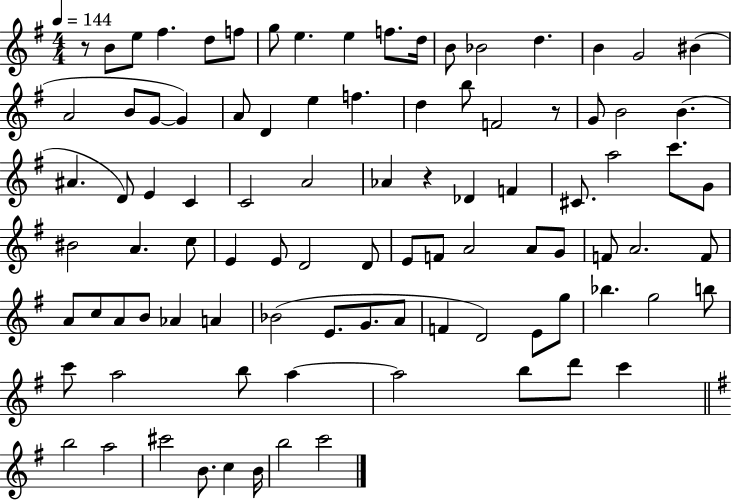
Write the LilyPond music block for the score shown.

{
  \clef treble
  \numericTimeSignature
  \time 4/4
  \key g \major
  \tempo 4 = 144
  r8 b'8 e''8 fis''4. d''8 f''8 | g''8 e''4. e''4 f''8. d''16 | b'8 bes'2 d''4. | b'4 g'2 bis'4( | \break a'2 b'8 g'8~ g'4) | a'8 d'4 e''4 f''4. | d''4 b''8 f'2 r8 | g'8 b'2 b'4.( | \break ais'4. d'8) e'4 c'4 | c'2 a'2 | aes'4 r4 des'4 f'4 | cis'8. a''2 c'''8. g'8 | \break bis'2 a'4. c''8 | e'4 e'8 d'2 d'8 | e'8 f'8 a'2 a'8 g'8 | f'8 a'2. f'8 | \break a'8 c''8 a'8 b'8 aes'4 a'4 | bes'2( e'8. g'8. a'8 | f'4 d'2) e'8 g''8 | bes''4. g''2 b''8 | \break c'''8 a''2 b''8 a''4~ | a''2 b''8 d'''8 c'''4 | \bar "||" \break \key g \major b''2 a''2 | cis'''2 b'8. c''4 b'16 | b''2 c'''2 | \bar "|."
}